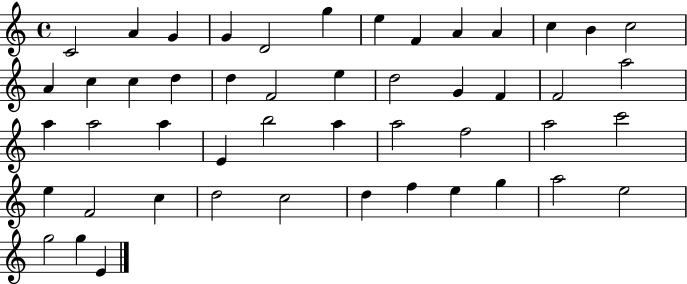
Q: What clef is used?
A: treble